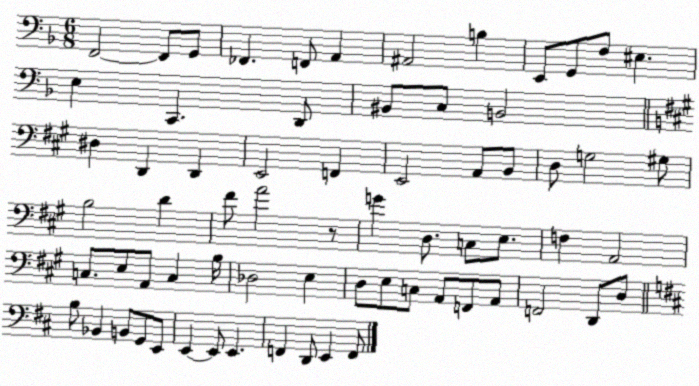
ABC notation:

X:1
T:
M:6/8
L:1/8
K:F clef=bass
F,,4- F,, G,, | _F,,3 =F,, A,,2 | ^A,,4 =B,2 | E,, G,, F, ^E,3 |
E,2 C,,3 D,, | ^B,, C, =B,,4 ||
K:A clef=bass
^D,2 =D,,2 =D,,2 | E,,4 =F,,2 | E,,4 A,, B,, | D, =G,4 ^G, |
B,4 D2 | F A4 z | =G2 D,3/2 =C, E,3/2 | =F,2 A,,4 |
=C,3/2 E, A,, =C,2 B,/2 | _D,4 E,2 | D, E, =C, A,, =F,, A,, | =F,,4 D,, D, ||
K:D clef=bass
B, _B,,2 =B,, G,, E,, | E,,2- E,, E,,3 | =F,,2 D,, E,,2 =F,, |]